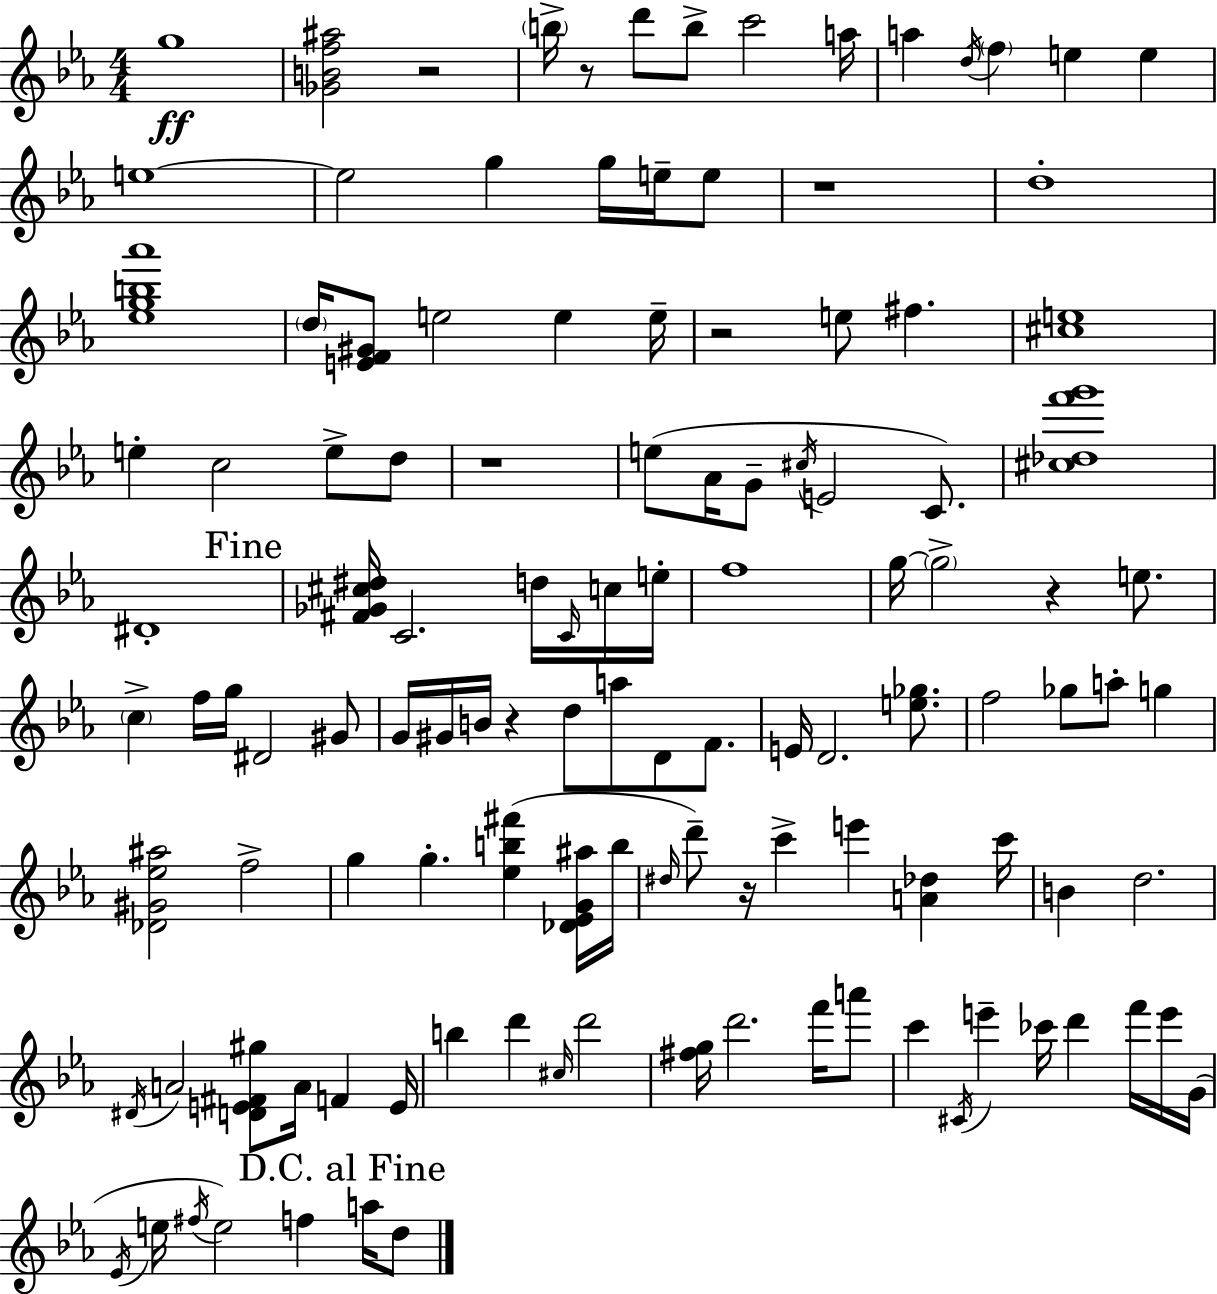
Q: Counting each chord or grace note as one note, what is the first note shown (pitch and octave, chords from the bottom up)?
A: G5